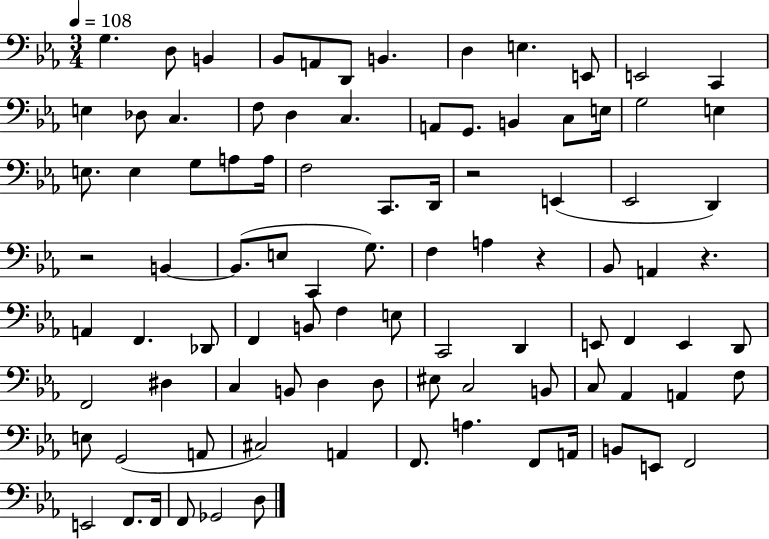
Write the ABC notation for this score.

X:1
T:
M:3/4
L:1/8
Q:1/4=108
K:Eb clef=bass
G,3 D, =B,,2 | B,, =A,, D,, =B,,3 | D,2 =E,3 =E,, | =E,,4 C,,2 |
=E,2 _D, C,3 | F, D,2 C,3 | =A,, G,,3/2 =B,,2 C, =E,/2 | G,4 =E,2 |
=E,3/2 =E,2 G, =A, =A,/2 | F,4 C,,3/2 D,,/2 | z4 (=E,,2 | E,,4 D,,2) |
z4 =B,,2- | (=B,,3/2 =E, C,,2 G,3/2) | F,2 =A,2 z2 | B,, =A,,2 z3 |
=A,,2 F,,3 _D,, | F,,2 =B,, F,2 =E, | C,,4 D,,2 | =E,, F,,2 =E,,2 D,, |
F,,4 ^D,2 | C,2 =B,, D,2 D, | ^E, C,4 =B,, | C, A,,2 =A,,2 F, |
=E, (G,,4 =A,, | ^C,4) =A,,2 | F,,3/2 =A,3 F,, =A,,/2 | =B,, =E,, F,,4 |
=E,,4 F,,3/2 F,,/2 | F,, _G,,4 D, |]